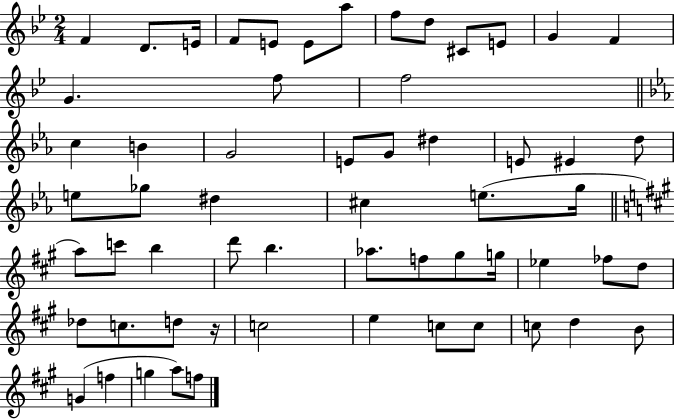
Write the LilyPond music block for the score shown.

{
  \clef treble
  \numericTimeSignature
  \time 2/4
  \key bes \major
  f'4 d'8. e'16 | f'8 e'8 e'8 a''8 | f''8 d''8 cis'8 e'8 | g'4 f'4 | \break g'4. f''8 | f''2 | \bar "||" \break \key ees \major c''4 b'4 | g'2 | e'8 g'8 dis''4 | e'8 eis'4 d''8 | \break e''8 ges''8 dis''4 | cis''4 e''8.( g''16 | \bar "||" \break \key a \major a''8) c'''8 b''4 | d'''8 b''4. | aes''8. f''8 gis''8 g''16 | ees''4 fes''8 d''8 | \break des''8 c''8. d''8 r16 | c''2 | e''4 c''8 c''8 | c''8 d''4 b'8 | \break g'4( f''4 | g''4 a''8) f''8 | \bar "|."
}